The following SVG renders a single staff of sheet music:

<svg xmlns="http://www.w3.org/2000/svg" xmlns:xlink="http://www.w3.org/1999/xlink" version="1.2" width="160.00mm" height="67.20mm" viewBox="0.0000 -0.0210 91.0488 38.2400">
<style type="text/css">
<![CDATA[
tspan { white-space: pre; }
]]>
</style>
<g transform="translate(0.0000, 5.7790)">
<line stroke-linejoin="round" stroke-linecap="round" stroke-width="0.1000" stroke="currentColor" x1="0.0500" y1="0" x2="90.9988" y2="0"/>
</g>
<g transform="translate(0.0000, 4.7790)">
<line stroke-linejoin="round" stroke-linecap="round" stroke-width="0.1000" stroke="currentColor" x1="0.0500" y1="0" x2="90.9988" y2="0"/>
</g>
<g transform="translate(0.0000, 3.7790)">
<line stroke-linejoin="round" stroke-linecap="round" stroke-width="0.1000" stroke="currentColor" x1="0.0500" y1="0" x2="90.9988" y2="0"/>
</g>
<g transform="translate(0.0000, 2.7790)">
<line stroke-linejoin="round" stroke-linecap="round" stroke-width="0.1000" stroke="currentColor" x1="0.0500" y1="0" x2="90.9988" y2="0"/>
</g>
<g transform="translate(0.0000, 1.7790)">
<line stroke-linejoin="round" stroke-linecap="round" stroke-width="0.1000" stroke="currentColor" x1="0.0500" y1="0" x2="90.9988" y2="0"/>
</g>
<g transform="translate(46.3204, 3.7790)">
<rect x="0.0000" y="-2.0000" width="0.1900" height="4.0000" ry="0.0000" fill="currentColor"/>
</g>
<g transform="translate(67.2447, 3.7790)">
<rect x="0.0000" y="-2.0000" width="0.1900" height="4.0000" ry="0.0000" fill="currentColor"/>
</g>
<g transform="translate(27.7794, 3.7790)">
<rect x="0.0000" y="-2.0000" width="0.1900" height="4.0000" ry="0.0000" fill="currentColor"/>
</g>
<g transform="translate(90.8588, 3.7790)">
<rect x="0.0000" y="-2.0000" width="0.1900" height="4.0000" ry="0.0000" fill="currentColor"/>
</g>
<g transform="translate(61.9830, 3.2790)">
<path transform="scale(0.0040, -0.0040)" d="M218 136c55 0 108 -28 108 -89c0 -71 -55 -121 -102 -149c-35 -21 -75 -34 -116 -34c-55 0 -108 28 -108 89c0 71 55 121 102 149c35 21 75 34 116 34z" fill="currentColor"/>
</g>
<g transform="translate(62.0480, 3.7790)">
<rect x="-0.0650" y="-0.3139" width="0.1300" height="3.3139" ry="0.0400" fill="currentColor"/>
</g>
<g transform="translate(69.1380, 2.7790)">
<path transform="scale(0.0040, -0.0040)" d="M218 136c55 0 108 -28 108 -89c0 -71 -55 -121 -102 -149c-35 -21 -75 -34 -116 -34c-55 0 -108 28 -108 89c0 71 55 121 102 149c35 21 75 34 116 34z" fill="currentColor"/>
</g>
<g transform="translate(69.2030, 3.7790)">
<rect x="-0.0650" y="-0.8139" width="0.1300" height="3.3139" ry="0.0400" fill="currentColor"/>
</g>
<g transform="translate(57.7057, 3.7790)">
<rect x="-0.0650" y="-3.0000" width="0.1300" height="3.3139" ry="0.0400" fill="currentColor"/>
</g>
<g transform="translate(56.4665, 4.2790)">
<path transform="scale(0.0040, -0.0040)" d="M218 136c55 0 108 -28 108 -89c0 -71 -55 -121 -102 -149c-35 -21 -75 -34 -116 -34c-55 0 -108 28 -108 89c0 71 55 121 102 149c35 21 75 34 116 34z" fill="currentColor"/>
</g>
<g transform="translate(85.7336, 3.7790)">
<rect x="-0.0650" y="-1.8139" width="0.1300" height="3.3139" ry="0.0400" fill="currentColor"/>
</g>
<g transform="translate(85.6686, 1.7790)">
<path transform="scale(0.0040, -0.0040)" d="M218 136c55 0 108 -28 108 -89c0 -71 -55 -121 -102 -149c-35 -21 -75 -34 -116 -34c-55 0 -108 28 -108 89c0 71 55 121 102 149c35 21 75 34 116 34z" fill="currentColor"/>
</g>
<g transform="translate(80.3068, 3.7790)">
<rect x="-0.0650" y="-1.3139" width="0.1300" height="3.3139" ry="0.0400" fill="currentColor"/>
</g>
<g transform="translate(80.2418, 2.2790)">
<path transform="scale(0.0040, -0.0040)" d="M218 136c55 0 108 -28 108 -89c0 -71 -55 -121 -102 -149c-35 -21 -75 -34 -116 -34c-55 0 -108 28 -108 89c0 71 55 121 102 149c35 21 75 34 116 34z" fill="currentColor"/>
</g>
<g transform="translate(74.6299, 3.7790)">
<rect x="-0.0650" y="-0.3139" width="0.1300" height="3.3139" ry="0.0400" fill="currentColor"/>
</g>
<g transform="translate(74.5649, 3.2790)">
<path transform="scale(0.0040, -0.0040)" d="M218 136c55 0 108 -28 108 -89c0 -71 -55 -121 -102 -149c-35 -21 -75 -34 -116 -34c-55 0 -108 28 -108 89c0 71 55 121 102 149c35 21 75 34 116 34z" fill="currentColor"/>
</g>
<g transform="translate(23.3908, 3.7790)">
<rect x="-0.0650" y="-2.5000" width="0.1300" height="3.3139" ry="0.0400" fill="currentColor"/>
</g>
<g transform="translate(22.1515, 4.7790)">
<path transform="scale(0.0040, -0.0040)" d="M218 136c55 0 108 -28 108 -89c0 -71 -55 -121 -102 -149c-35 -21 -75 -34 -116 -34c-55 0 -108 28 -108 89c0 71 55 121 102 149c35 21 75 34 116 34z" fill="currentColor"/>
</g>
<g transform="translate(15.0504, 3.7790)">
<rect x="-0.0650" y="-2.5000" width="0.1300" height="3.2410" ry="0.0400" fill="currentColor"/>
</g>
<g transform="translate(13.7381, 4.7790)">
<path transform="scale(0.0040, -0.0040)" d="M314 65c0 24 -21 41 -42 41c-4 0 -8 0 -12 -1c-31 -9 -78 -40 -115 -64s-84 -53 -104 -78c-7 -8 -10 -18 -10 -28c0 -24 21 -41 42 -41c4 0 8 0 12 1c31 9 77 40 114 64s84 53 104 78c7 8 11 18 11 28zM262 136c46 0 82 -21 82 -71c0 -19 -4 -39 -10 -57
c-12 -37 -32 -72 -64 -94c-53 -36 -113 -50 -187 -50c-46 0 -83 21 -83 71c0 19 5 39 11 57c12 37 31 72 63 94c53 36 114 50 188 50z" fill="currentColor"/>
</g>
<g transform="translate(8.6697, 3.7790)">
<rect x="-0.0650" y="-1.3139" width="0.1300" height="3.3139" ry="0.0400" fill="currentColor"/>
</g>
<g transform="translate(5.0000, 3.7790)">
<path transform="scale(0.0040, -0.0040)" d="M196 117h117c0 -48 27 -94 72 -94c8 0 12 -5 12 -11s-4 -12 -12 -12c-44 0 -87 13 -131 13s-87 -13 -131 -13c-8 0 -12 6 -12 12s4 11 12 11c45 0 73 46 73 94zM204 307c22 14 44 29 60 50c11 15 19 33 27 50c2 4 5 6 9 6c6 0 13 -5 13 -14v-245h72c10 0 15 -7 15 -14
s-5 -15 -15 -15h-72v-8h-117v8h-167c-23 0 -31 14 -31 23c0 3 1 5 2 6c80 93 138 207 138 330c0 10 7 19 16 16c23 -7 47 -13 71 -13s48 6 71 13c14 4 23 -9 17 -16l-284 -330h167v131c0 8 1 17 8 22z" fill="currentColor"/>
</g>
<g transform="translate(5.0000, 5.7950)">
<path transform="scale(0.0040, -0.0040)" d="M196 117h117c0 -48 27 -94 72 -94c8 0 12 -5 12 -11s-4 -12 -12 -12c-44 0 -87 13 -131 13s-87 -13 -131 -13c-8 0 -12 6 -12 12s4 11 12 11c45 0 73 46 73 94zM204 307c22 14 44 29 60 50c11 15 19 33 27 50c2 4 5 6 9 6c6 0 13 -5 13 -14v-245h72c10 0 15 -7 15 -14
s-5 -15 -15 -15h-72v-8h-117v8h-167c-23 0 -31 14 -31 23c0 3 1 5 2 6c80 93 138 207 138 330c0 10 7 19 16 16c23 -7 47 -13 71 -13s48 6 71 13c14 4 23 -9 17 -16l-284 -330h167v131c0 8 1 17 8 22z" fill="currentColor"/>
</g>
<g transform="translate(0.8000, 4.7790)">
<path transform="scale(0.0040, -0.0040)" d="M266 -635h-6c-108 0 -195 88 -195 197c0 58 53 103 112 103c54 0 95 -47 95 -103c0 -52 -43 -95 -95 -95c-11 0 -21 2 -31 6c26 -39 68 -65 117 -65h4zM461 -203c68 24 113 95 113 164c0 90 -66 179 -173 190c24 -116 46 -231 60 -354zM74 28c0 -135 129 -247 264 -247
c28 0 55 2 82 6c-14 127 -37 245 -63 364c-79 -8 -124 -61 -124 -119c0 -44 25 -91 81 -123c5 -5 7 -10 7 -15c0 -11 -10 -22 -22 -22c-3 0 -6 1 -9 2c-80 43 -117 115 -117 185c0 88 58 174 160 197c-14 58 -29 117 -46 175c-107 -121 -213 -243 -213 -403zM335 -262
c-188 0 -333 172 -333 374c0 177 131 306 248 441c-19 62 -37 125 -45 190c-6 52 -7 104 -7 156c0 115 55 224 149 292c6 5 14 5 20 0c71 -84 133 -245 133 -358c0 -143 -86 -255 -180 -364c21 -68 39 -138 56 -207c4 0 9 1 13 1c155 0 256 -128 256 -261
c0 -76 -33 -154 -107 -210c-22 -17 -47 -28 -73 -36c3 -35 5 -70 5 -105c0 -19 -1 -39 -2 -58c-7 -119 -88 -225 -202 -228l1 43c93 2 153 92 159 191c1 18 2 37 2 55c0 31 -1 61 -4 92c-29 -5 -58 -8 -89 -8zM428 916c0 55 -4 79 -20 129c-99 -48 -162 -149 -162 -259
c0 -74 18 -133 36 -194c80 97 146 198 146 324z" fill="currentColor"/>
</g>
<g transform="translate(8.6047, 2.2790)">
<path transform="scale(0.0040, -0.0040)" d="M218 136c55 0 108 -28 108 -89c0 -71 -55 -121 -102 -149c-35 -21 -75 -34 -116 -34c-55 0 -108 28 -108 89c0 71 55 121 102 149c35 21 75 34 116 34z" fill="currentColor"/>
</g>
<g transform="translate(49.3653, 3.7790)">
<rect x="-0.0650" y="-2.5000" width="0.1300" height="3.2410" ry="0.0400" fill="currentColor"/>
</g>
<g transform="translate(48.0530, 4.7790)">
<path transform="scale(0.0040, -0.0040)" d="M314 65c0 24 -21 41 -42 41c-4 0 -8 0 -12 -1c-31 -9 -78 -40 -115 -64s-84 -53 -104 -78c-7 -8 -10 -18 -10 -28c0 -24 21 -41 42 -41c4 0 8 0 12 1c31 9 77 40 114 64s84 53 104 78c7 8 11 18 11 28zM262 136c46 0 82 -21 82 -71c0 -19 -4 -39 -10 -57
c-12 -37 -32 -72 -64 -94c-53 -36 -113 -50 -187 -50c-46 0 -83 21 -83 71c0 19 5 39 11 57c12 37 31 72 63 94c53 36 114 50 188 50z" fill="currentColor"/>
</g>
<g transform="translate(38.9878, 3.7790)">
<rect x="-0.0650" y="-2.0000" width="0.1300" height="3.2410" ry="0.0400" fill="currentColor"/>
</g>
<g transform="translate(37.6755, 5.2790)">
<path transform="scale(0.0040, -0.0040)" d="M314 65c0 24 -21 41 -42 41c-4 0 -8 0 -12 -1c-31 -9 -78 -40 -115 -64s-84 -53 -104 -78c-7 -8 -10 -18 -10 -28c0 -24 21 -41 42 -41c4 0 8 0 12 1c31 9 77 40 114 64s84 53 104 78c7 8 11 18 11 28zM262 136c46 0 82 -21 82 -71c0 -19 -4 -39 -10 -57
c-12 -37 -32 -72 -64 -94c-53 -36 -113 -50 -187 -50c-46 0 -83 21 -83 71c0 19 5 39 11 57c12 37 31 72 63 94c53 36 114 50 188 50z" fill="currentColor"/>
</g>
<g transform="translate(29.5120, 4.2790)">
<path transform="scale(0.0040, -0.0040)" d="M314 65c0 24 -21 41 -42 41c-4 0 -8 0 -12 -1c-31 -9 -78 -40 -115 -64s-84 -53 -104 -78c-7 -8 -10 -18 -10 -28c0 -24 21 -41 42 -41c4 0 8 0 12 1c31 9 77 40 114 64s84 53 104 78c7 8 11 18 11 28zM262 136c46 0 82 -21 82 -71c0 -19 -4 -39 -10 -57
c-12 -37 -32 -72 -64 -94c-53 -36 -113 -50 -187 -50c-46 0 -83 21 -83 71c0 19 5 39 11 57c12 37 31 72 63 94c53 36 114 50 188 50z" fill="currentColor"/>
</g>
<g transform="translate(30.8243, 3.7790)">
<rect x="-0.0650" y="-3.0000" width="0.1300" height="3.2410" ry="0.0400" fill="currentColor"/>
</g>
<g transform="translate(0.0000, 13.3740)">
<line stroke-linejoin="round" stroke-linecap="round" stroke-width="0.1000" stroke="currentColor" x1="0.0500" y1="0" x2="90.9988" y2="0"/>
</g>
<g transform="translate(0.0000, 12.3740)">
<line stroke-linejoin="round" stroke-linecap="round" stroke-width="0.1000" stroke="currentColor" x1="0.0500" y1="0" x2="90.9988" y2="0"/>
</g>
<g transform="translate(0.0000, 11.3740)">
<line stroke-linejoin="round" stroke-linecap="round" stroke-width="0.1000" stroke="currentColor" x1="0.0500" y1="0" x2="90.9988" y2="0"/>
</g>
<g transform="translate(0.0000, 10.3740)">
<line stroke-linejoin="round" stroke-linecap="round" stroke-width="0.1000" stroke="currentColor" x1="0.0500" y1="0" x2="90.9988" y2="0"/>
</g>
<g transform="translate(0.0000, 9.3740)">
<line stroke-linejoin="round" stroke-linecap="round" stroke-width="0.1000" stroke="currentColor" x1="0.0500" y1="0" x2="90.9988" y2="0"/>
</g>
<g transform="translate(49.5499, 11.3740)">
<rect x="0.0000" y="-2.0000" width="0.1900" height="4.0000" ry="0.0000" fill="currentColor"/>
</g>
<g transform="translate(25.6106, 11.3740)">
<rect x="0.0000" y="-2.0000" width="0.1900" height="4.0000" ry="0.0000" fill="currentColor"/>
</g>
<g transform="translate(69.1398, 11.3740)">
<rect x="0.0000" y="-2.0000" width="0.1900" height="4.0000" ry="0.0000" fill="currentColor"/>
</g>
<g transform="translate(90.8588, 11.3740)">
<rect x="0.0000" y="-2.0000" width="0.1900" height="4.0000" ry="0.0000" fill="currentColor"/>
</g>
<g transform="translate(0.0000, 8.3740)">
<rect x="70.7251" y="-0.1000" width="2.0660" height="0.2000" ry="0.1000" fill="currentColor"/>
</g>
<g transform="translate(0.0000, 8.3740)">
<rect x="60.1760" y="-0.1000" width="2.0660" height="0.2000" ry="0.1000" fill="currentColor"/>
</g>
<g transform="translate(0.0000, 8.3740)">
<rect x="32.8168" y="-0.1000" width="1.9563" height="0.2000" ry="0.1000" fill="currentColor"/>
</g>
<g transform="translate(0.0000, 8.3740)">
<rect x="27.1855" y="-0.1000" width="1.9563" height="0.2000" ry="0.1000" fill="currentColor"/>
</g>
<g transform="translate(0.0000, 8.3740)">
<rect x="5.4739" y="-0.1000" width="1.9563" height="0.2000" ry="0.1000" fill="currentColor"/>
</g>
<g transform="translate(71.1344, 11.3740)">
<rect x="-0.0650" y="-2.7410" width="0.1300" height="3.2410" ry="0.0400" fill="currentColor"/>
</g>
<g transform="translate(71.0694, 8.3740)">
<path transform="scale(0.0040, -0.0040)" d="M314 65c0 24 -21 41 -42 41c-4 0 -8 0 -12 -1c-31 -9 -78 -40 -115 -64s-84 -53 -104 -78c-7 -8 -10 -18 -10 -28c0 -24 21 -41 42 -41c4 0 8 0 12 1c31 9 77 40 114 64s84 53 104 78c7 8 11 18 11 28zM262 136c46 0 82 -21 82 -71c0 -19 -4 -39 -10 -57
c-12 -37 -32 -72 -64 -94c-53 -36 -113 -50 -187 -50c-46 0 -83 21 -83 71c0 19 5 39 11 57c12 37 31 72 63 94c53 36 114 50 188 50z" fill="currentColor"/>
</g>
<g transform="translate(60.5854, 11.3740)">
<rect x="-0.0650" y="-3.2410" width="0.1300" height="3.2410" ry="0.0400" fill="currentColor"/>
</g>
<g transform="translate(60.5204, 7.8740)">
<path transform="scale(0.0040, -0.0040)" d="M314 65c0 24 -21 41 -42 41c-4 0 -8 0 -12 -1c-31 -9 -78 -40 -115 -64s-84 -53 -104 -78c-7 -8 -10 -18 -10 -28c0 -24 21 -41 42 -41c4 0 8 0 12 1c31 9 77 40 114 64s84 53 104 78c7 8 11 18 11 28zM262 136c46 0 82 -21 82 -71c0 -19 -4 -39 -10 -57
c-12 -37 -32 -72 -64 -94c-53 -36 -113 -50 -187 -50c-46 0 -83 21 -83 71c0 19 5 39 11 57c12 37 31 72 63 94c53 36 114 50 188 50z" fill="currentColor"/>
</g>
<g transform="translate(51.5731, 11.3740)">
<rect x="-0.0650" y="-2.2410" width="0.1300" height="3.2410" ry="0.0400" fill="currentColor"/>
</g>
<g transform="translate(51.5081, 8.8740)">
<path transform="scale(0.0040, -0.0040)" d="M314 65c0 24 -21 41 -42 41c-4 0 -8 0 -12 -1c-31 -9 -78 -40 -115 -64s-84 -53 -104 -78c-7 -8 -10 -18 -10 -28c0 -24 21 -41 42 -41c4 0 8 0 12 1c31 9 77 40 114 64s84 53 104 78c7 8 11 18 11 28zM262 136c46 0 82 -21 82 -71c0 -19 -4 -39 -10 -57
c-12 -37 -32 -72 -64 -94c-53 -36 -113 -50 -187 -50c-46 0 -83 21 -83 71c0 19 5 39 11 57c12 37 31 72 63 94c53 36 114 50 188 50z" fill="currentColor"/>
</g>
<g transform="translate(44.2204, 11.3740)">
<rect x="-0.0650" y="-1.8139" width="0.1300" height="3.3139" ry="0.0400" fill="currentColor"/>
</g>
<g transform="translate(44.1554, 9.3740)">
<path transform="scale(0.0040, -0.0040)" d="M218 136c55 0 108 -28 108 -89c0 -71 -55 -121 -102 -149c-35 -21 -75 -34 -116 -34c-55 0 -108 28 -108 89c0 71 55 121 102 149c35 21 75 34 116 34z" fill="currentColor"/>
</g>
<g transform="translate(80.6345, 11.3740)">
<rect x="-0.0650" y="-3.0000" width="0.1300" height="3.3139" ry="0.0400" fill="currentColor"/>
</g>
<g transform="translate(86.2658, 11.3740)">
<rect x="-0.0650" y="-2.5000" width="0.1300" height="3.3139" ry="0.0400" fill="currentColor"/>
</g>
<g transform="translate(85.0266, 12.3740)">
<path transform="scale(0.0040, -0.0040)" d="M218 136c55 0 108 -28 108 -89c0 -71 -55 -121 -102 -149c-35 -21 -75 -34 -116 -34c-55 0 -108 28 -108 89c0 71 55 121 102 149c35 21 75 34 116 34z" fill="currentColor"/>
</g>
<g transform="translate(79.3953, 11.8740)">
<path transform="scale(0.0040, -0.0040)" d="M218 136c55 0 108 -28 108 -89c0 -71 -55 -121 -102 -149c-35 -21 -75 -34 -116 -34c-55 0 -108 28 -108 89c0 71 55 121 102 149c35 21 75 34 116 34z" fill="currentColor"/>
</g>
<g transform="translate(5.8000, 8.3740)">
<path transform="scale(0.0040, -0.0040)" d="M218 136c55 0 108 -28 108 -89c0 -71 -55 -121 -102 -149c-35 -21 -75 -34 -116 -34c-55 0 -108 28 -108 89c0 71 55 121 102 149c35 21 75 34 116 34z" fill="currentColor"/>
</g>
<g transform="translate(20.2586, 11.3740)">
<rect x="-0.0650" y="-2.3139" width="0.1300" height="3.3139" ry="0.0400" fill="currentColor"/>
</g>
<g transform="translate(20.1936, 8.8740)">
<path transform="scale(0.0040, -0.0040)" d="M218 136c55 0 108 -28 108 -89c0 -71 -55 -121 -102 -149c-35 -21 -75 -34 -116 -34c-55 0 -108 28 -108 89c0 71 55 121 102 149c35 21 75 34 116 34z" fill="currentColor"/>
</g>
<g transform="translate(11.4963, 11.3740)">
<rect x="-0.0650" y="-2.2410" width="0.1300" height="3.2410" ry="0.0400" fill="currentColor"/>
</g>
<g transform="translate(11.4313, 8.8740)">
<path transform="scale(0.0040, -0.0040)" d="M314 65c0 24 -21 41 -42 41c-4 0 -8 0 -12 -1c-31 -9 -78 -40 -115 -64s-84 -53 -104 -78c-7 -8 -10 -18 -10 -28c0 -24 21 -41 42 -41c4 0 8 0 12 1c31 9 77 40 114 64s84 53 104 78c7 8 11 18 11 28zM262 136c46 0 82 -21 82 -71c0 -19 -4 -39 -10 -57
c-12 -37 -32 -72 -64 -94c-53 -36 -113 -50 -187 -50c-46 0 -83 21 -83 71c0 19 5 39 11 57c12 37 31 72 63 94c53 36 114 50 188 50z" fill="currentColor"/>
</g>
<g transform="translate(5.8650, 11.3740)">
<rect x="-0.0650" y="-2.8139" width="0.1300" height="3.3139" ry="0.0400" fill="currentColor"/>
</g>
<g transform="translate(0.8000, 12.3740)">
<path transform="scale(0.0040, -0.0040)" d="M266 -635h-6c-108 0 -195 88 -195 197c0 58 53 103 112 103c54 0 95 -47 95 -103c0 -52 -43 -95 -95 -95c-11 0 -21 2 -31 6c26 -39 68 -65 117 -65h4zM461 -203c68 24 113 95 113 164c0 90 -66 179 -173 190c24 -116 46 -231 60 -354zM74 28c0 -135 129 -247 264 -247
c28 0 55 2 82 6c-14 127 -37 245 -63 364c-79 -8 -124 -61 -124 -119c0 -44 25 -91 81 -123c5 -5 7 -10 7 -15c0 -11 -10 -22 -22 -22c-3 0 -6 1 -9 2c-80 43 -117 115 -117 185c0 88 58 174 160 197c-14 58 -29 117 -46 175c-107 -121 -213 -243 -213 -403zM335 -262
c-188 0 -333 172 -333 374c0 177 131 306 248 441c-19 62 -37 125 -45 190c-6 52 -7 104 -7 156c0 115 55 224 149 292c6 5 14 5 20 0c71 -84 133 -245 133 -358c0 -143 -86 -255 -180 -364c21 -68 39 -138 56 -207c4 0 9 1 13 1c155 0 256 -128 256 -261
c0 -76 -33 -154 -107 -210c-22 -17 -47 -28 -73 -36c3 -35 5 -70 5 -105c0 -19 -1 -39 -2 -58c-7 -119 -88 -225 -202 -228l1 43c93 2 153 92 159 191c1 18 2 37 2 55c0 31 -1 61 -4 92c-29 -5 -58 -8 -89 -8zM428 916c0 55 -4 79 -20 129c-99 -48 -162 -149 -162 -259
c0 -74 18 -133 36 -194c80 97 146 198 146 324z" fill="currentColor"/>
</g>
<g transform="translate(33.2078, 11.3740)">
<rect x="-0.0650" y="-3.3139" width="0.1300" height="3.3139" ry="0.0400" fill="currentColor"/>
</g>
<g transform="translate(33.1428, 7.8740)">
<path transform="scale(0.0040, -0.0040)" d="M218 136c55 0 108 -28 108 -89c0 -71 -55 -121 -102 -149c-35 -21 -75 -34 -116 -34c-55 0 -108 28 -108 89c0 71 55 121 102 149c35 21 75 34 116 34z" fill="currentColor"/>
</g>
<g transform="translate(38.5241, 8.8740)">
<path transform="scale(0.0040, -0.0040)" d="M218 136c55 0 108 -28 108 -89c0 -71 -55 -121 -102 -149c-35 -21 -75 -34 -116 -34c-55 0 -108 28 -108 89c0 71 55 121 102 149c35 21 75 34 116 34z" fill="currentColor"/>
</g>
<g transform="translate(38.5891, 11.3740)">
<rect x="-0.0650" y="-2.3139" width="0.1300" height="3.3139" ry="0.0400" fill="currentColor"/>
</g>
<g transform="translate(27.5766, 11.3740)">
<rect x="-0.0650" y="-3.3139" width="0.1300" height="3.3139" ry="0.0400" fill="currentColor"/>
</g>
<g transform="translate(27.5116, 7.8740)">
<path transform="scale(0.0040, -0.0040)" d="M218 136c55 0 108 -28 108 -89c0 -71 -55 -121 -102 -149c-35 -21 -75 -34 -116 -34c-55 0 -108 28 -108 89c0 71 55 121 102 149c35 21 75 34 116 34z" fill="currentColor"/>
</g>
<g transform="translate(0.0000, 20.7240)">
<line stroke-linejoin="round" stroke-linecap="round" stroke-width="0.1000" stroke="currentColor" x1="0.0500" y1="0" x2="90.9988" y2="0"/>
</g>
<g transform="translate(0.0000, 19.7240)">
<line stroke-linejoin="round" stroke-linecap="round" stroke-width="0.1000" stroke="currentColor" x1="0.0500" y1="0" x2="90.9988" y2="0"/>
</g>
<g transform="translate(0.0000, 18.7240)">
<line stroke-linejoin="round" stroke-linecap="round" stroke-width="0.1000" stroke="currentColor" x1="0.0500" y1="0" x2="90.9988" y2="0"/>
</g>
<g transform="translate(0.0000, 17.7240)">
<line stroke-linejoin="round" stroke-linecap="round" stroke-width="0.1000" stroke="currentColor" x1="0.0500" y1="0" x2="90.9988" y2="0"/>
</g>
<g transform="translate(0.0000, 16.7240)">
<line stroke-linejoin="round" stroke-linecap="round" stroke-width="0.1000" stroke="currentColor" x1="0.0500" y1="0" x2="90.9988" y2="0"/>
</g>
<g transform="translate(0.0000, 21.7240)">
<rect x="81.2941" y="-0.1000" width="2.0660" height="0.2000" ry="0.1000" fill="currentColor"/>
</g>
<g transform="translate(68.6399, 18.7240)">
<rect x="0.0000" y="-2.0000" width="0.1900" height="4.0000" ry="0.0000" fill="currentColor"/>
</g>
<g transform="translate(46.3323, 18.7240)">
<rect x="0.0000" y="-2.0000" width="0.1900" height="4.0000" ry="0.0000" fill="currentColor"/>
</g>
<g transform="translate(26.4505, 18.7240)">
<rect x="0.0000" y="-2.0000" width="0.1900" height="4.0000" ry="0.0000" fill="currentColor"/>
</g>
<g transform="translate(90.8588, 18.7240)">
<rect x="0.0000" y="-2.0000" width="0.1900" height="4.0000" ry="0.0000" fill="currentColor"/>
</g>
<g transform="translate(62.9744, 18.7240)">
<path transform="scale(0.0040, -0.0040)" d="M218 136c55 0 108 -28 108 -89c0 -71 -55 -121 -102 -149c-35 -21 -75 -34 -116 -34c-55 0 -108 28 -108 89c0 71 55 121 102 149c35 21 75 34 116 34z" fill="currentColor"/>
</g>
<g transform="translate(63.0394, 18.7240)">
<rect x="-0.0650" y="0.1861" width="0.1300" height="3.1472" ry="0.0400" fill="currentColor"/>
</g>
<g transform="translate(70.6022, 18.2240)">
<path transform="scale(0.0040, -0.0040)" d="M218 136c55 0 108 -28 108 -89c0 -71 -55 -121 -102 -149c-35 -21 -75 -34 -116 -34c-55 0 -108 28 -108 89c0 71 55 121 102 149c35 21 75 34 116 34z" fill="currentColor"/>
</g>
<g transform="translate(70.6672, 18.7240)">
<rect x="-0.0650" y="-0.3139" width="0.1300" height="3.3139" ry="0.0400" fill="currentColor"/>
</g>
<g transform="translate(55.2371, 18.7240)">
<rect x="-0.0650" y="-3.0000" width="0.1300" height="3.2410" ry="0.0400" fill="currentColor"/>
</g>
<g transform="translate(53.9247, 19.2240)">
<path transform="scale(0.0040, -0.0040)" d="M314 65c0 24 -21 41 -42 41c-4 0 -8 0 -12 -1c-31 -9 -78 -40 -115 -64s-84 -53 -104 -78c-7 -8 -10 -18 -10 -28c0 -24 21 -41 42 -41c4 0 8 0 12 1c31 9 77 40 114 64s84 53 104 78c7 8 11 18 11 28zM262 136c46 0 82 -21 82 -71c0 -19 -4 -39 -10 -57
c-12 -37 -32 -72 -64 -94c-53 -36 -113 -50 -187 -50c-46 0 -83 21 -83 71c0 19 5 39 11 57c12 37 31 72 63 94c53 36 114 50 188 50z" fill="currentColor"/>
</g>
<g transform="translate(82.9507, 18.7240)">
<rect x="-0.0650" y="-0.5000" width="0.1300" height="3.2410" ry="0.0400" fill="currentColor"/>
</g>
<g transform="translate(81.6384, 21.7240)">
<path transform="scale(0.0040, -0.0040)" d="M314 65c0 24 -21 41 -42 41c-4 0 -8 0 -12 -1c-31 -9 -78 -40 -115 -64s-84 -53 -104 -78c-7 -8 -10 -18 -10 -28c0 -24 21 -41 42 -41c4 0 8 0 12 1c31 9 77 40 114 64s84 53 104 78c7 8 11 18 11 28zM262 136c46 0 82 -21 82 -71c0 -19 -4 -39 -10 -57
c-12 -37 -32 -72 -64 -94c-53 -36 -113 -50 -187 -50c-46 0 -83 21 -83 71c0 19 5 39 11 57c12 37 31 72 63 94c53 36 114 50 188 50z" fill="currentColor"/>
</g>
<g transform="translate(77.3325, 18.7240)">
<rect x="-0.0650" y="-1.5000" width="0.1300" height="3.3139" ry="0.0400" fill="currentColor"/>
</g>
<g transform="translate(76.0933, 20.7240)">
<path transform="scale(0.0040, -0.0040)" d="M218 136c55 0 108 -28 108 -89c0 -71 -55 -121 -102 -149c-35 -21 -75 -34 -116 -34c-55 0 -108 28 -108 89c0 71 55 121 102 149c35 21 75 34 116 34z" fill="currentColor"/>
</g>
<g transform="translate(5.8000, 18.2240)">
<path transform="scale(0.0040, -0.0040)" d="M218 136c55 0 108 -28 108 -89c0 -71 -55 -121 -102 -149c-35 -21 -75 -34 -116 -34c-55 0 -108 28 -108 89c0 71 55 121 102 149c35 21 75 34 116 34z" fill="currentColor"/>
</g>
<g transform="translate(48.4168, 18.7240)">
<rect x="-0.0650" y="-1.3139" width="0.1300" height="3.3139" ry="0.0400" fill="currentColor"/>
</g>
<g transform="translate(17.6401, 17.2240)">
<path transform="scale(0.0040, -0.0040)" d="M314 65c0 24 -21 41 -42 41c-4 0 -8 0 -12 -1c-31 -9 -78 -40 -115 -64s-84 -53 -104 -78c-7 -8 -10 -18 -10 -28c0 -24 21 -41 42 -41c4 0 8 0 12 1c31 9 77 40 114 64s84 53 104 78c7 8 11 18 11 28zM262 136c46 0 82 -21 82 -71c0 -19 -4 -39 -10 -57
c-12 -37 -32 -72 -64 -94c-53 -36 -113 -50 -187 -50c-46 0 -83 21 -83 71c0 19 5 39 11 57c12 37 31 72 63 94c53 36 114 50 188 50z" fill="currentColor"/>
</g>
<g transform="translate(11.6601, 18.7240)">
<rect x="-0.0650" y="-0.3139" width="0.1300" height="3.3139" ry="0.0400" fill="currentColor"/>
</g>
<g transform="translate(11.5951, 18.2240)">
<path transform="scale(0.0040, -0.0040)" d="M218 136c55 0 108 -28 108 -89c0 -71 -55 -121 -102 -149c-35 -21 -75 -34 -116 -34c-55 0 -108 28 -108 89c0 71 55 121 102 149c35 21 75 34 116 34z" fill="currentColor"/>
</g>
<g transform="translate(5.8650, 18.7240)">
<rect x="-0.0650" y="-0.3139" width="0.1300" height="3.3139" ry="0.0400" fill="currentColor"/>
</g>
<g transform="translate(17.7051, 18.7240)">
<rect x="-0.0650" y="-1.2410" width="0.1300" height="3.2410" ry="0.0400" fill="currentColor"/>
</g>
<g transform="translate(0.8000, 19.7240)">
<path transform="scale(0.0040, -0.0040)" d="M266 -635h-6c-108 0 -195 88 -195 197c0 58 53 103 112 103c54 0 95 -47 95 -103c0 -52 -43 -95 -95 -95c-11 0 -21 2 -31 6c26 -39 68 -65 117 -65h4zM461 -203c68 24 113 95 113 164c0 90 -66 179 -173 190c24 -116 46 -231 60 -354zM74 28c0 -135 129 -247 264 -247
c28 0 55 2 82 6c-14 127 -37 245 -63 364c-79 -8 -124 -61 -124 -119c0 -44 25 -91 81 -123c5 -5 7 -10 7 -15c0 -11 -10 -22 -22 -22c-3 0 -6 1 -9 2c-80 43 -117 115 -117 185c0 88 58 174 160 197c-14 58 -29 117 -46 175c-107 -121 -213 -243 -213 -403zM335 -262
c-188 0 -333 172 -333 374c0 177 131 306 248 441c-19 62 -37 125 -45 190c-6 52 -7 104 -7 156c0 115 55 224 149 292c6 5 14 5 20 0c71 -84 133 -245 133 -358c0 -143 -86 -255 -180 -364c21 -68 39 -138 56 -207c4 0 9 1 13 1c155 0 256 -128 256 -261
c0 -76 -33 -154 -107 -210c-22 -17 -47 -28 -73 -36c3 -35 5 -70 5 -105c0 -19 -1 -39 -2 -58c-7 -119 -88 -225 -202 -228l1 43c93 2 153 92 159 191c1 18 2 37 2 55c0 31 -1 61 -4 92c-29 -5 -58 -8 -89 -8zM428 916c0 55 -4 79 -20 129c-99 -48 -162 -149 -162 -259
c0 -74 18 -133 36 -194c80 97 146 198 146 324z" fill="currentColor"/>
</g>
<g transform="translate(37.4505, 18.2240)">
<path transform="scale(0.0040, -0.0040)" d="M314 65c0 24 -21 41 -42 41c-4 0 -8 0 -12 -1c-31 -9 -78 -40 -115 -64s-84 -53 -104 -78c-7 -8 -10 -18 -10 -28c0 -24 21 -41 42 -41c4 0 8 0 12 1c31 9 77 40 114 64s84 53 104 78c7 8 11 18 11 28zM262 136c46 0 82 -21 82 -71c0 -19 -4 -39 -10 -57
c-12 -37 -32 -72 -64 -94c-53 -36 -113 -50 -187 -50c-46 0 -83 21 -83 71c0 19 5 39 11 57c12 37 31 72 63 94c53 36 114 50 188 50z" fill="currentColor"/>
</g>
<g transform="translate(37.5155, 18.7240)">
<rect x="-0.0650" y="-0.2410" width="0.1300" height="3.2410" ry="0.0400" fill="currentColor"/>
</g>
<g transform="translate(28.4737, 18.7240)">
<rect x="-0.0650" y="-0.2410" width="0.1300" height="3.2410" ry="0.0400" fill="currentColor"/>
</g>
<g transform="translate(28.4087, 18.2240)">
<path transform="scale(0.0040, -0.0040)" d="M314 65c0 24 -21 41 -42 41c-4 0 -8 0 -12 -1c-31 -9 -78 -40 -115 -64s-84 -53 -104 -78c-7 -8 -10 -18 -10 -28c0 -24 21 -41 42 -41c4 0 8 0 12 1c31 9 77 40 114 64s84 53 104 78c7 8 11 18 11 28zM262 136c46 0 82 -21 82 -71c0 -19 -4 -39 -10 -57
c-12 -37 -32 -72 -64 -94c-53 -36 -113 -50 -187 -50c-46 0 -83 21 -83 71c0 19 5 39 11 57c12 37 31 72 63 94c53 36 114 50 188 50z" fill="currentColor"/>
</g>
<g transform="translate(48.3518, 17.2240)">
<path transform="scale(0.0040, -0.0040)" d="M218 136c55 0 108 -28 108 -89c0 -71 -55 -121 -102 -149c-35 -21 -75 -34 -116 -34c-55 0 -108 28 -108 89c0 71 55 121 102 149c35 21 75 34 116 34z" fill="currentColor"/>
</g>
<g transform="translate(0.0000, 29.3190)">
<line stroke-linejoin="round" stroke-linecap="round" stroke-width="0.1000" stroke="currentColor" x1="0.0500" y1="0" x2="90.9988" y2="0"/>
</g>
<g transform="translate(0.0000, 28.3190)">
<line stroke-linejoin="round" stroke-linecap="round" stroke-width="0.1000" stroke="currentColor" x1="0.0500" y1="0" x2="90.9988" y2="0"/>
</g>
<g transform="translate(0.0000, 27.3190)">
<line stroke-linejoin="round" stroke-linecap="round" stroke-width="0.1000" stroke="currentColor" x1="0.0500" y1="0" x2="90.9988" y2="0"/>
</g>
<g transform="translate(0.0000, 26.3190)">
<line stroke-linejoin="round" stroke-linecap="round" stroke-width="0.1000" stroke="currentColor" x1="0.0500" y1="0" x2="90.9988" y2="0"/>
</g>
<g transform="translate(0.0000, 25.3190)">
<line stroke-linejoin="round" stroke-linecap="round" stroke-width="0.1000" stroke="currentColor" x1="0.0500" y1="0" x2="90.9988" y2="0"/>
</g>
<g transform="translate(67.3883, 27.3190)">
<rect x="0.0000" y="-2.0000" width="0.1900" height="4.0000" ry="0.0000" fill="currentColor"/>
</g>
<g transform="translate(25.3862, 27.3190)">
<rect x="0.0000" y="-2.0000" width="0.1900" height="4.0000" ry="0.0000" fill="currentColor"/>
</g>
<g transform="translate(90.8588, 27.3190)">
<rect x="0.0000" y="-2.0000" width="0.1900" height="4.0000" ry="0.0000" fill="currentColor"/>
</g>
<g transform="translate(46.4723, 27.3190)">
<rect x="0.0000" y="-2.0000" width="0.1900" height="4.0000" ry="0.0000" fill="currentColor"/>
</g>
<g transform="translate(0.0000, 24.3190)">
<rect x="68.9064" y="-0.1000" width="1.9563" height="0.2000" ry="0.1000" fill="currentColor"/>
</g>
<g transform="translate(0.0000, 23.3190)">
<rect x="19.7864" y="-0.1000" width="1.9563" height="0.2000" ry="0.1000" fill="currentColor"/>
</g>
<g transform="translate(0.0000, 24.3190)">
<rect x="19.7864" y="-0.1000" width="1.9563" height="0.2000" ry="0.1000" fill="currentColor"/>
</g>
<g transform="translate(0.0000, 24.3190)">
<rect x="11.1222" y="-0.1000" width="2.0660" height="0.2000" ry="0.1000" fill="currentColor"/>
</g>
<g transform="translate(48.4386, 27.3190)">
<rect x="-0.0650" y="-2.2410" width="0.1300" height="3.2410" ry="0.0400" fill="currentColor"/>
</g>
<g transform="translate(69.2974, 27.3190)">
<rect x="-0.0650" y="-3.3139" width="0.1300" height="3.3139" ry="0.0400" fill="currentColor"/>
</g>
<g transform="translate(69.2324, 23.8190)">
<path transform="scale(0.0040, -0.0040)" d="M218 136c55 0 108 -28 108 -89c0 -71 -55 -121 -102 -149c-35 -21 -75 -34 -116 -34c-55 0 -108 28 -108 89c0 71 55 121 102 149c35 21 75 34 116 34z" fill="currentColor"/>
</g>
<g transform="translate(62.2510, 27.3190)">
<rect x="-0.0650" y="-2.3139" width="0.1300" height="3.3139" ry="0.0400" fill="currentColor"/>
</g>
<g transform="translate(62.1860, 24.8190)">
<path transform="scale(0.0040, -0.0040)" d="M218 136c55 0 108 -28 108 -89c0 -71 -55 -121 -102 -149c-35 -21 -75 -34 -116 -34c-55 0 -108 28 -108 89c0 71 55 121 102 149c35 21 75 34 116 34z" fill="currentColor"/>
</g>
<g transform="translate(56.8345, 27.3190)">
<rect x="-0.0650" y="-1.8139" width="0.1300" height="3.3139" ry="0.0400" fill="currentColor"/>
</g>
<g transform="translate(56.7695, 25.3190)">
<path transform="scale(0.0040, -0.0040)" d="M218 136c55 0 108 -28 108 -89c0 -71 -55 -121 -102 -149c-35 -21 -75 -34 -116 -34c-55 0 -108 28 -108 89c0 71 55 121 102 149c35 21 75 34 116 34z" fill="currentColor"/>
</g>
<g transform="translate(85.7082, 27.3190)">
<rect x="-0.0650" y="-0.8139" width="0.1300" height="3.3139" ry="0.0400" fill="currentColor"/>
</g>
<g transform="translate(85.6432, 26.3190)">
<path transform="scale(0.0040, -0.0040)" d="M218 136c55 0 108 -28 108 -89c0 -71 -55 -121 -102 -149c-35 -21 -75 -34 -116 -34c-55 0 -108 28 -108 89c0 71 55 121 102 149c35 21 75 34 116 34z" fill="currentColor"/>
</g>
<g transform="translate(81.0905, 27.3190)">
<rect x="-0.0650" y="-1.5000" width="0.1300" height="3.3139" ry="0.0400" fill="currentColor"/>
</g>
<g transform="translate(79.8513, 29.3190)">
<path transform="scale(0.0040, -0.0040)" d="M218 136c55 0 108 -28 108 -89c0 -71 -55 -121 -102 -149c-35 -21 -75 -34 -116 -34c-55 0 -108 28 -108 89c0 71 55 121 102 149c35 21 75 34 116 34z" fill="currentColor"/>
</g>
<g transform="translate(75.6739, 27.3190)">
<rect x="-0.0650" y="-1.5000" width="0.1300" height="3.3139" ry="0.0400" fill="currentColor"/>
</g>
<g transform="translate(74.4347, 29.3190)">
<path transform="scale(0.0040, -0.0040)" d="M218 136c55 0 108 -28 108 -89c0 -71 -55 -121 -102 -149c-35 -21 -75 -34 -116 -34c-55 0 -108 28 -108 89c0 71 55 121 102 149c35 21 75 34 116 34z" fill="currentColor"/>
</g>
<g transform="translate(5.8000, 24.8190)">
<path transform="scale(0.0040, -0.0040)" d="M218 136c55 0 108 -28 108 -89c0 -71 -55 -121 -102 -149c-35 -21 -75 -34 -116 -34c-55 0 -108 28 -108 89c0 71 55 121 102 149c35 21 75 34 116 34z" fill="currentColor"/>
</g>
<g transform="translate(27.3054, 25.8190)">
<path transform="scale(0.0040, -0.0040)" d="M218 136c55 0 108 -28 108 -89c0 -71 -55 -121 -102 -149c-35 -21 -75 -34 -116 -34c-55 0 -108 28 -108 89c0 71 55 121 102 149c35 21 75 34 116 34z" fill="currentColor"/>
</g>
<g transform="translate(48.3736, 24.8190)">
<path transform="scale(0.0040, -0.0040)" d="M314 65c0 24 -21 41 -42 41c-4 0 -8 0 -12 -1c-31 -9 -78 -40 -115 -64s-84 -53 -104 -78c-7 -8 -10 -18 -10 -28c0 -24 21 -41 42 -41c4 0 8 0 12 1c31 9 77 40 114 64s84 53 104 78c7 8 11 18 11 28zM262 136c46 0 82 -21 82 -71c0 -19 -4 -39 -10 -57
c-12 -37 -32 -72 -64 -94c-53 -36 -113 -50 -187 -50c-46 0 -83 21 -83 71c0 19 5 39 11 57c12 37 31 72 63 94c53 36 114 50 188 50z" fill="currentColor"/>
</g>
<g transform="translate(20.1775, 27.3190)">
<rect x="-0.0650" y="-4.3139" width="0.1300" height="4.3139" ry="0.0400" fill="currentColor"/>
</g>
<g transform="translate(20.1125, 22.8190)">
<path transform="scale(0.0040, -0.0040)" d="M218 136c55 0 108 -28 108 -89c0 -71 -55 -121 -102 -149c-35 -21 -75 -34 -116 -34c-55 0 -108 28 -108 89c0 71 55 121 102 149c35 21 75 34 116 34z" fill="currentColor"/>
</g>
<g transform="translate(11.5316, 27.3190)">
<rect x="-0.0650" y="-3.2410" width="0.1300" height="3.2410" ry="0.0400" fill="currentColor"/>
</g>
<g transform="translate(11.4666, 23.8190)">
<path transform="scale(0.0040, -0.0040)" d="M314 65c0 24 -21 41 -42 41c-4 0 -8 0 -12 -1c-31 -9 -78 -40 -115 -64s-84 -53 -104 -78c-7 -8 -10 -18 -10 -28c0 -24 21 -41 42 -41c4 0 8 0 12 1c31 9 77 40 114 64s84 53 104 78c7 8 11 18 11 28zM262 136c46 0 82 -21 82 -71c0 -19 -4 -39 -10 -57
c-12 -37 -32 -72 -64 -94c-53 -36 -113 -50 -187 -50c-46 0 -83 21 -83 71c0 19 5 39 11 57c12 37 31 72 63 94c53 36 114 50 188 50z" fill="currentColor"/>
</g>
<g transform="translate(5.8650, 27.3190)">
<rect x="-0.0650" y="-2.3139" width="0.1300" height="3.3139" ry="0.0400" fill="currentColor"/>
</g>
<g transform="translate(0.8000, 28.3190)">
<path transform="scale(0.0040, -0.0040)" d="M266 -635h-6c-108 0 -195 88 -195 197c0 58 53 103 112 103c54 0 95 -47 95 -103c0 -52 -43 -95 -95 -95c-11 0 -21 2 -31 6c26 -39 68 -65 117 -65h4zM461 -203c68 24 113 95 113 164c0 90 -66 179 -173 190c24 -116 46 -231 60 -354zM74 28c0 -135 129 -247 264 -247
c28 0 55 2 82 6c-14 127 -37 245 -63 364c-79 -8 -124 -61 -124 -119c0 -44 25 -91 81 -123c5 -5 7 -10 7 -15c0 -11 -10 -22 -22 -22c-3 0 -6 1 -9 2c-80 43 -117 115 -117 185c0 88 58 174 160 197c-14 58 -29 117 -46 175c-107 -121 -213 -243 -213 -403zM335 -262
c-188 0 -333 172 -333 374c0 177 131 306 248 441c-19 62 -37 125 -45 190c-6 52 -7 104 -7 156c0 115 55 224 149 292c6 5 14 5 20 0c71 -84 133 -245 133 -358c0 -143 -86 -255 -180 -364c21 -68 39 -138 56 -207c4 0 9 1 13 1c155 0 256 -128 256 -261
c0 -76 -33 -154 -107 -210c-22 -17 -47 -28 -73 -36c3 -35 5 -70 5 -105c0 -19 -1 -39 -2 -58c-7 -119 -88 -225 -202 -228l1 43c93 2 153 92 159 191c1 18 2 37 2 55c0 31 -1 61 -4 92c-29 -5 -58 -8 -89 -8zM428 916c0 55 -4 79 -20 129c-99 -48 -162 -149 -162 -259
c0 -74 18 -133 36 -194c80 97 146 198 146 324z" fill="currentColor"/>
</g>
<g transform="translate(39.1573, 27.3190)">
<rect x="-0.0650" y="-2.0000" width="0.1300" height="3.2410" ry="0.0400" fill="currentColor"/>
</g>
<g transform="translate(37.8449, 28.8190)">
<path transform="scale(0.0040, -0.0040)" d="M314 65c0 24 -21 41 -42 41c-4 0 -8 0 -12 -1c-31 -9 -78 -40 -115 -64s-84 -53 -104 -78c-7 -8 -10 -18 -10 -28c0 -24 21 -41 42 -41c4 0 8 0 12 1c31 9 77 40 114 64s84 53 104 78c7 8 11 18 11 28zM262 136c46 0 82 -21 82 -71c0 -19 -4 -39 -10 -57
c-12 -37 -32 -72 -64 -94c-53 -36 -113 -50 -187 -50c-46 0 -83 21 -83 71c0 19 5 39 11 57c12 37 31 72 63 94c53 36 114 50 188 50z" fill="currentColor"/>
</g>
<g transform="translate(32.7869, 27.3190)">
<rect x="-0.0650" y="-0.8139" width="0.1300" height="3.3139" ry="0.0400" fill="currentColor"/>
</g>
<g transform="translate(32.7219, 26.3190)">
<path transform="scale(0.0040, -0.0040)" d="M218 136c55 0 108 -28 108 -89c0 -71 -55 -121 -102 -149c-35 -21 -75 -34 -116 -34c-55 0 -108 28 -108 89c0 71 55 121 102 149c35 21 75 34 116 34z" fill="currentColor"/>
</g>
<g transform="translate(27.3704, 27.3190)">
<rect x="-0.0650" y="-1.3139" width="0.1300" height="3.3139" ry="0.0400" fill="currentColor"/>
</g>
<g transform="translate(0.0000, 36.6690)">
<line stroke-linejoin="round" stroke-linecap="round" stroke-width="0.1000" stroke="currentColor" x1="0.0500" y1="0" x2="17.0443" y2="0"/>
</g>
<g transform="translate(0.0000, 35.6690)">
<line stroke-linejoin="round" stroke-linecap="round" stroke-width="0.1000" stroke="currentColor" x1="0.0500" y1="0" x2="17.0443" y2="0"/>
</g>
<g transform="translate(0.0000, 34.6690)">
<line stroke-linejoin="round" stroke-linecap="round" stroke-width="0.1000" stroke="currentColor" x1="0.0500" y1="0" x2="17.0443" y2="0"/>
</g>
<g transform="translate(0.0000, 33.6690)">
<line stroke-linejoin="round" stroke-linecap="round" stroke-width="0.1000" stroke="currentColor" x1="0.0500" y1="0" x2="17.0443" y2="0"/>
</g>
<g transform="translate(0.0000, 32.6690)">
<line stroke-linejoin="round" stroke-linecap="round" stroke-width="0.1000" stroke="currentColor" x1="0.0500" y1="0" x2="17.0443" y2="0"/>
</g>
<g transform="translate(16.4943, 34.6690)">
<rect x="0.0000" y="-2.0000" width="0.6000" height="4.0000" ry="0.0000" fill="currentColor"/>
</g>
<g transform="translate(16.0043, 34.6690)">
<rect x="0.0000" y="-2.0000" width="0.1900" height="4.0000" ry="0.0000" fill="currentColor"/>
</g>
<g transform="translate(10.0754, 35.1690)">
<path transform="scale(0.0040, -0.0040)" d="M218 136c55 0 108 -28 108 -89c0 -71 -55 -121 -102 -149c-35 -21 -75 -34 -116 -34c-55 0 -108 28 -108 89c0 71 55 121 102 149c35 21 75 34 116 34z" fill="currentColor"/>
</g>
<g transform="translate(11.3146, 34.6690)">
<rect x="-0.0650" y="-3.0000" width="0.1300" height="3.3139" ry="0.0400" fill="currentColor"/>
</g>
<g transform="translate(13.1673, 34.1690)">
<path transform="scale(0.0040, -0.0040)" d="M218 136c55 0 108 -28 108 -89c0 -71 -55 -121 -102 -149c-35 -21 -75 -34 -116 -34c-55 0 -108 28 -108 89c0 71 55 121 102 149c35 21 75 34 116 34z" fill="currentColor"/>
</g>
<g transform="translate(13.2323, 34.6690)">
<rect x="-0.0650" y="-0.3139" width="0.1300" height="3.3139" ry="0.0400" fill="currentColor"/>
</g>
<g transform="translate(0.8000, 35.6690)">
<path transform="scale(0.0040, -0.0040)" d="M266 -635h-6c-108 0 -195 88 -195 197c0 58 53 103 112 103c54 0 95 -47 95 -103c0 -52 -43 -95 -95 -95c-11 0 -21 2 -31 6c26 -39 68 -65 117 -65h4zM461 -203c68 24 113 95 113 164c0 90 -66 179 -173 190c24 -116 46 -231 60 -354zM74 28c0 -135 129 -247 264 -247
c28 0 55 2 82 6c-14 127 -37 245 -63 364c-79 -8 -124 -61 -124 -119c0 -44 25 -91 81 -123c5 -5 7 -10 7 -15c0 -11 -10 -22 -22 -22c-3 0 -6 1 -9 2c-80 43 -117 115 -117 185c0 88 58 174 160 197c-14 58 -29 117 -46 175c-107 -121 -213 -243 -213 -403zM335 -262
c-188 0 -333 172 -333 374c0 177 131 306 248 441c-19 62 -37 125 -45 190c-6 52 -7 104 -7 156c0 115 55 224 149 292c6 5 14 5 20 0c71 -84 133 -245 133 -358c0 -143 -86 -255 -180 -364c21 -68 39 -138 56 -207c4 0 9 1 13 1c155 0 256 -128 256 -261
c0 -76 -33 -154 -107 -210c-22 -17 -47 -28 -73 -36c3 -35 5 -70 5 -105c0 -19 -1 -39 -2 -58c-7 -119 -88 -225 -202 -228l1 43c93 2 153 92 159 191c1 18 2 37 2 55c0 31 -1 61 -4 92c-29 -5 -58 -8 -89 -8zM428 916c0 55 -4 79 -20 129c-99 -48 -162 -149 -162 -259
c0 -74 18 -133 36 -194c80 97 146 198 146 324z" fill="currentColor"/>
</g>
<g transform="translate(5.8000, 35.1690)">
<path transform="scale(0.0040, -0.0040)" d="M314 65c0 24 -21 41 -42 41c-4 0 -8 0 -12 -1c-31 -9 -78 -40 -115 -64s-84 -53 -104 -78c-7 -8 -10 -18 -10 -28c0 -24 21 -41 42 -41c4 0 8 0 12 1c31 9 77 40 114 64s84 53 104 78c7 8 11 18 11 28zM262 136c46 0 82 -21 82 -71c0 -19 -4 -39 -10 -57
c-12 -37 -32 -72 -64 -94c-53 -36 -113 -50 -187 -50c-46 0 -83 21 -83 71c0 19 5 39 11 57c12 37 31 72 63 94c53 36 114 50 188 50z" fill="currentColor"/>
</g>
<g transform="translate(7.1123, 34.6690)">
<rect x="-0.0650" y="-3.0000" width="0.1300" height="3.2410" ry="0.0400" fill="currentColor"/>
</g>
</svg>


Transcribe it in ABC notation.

X:1
T:
M:4/4
L:1/8
K:C
e2 G4 G2 | A4 F4 | G4 A2 c2 | d2 c2 e2 f2 |
a2 g4 g2 | b2 b2 g2 f2 | g4 b4 | a4 A2 G2 |
c2 c2 e4 | c4 c4 | e2 A4 B2 | c2 E2 C4 |
g2 b4 d'2 | e2 d2 F4 | g4 f2 g2 | b2 E2 E2 d2 |
A4 A2 c2 |]